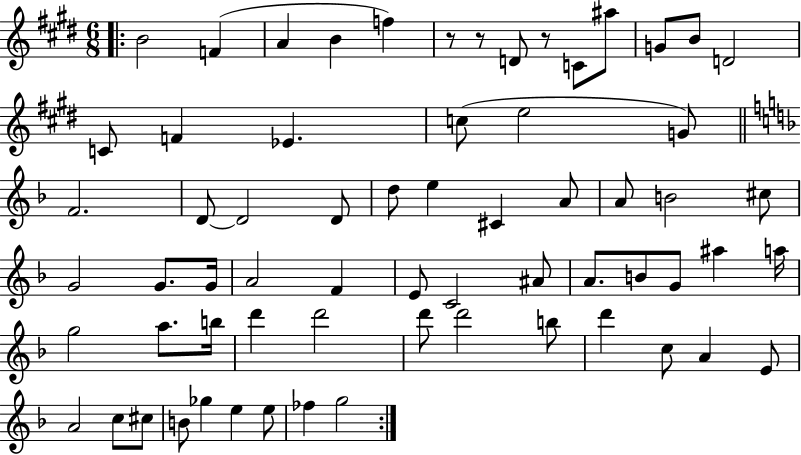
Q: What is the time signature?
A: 6/8